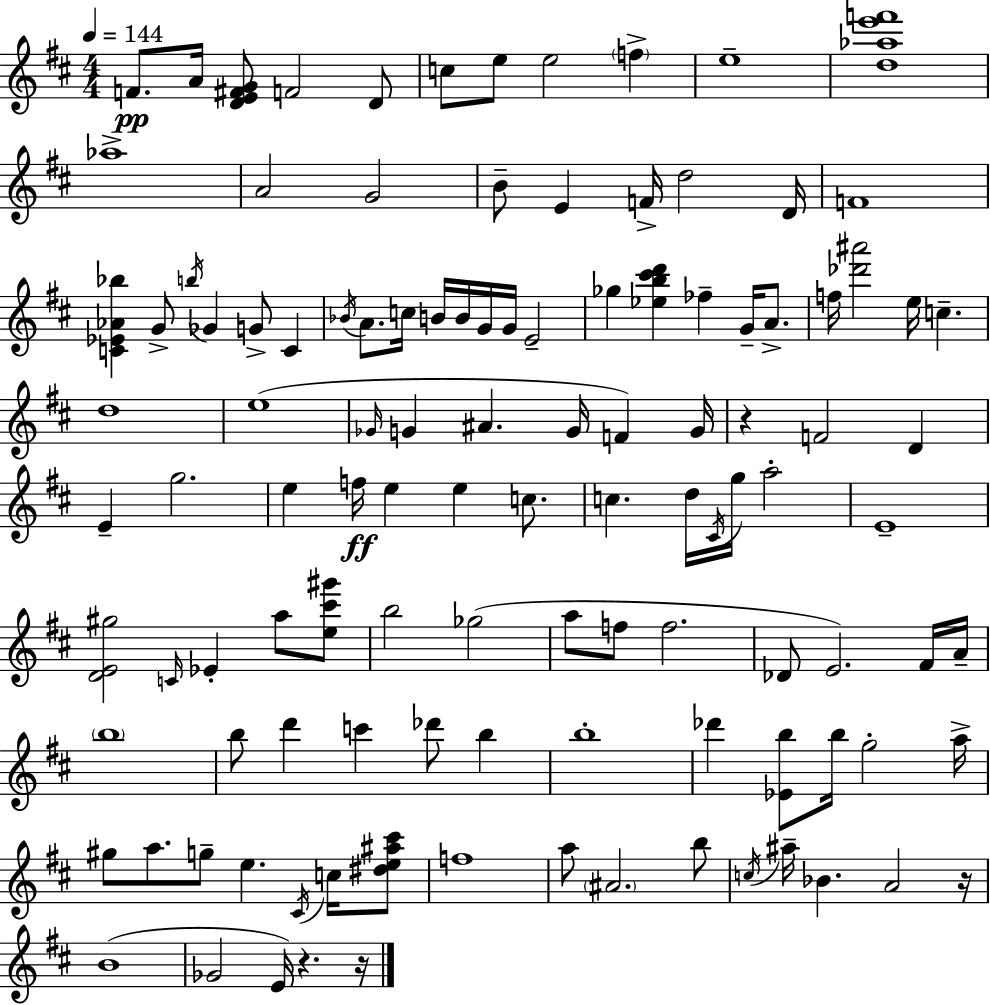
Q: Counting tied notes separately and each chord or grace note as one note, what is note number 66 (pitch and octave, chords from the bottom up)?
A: E4